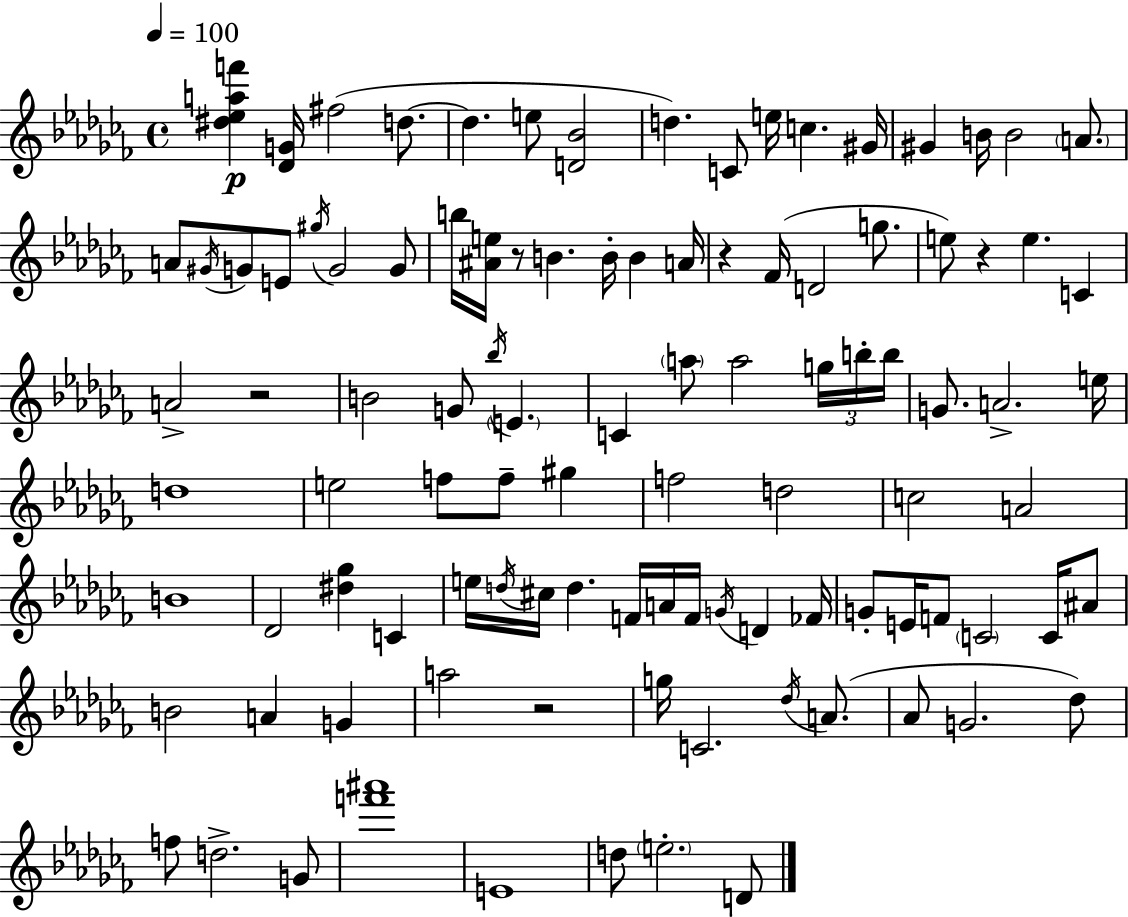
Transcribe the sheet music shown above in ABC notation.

X:1
T:
M:C
L:1/8
Q:1/4=100
K:Abm
!p![^de=a=f']2 [_D=G]/2 (^f4 =d3/2- | =d3 =e [=DB]4 | =d3) =C =e/2 =c3 ^G/2 | ^G2 =B/2 =B4 =A3/2 |
=A {/^G/2} =G =E {/^g/2} =G4 =G | =b/2 [^A=e]/2 z =B3 .=B/2 =B2 =A/2 | z2 (F/2 =D4 =g3/2 | =e) z2 =e3 =C2 |
!accent!=A4 z4 | =B4 =G {/_b/2} =E3 | =C2 =a =a4 (3=g/2 .=b/2 =b/2 | =G3/2 !accent!=A6 =e/2 |
=d8 | =e4 =f !tenuto!=f ^g2 | =f4 =d4 | =c4 =A4 |
=B8 | D4 [^dg]2 =C2 | =e/2 {/=d/2} ^c/2 =d3 =F/2 =A/2 =F/2 {/=G/2} =D2 _F/2 | .=G =E/2 =F =C4 =C/2 ^A |
=B4 =A2 =G2 | =a4 z4 | =g/2 =C6 {/d/2} (=A3/2 | A =G6 d) |
=f !accent!=d6 =G | [=f'^a']8 | =E8 | =d .=e6 =D |]